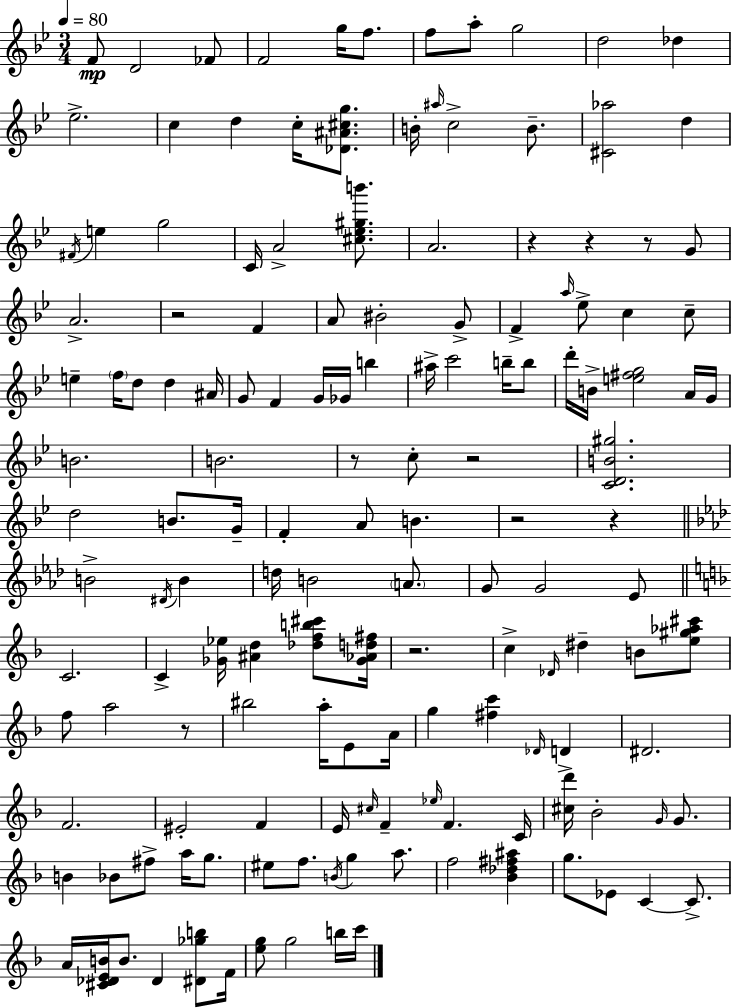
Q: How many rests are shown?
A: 10